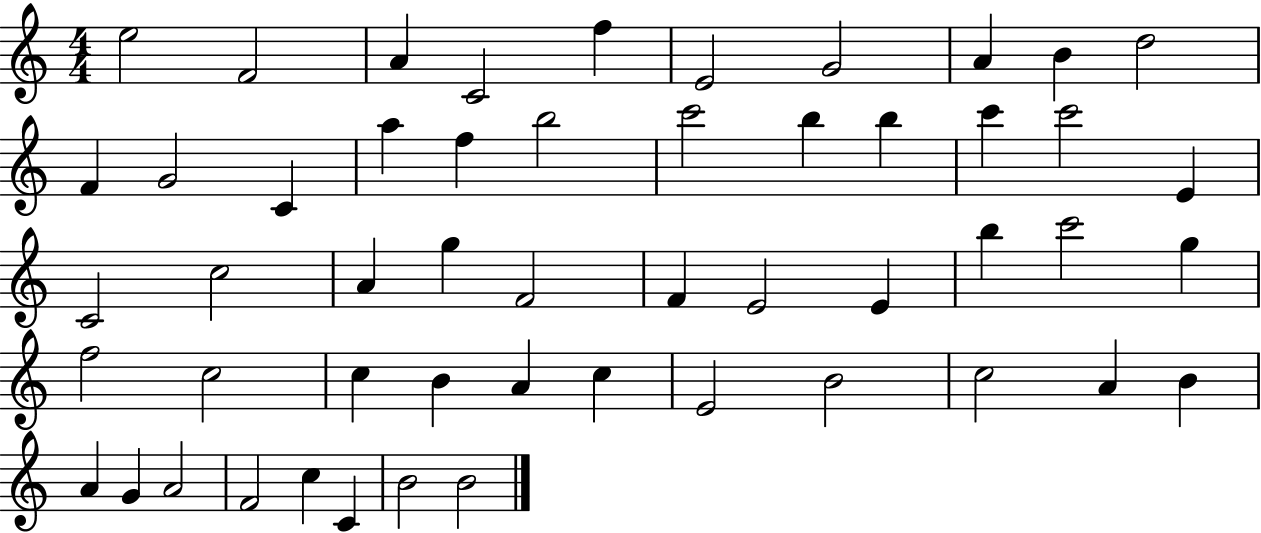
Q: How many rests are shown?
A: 0